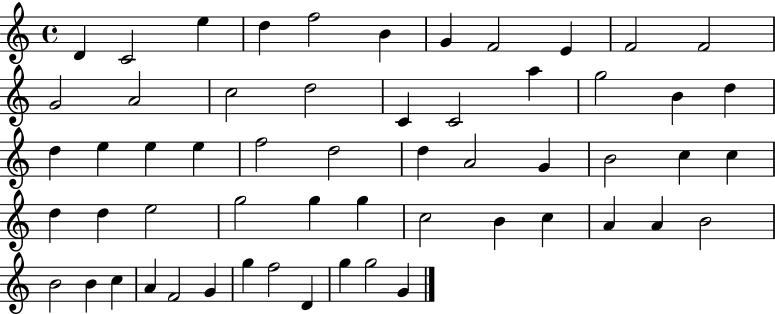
X:1
T:
M:C
L:1/8
K:C
D2 C4 e2 | d2 f4 B2 | G2 F4 E2 | F4 F4 |
G4 A4 | c4 d4 | C2 C4 a2 | g4 B2 d2 |
d2 e2 e2 e2 | f4 d4 | d2 A4 G2 | B4 c2 c2 |
d2 d2 e4 | g4 g2 g2 | c4 B2 c2 | A2 A2 B4 |
B4 B2 c2 | A2 F4 G2 | g2 f4 D2 | g2 g4 G2 |]